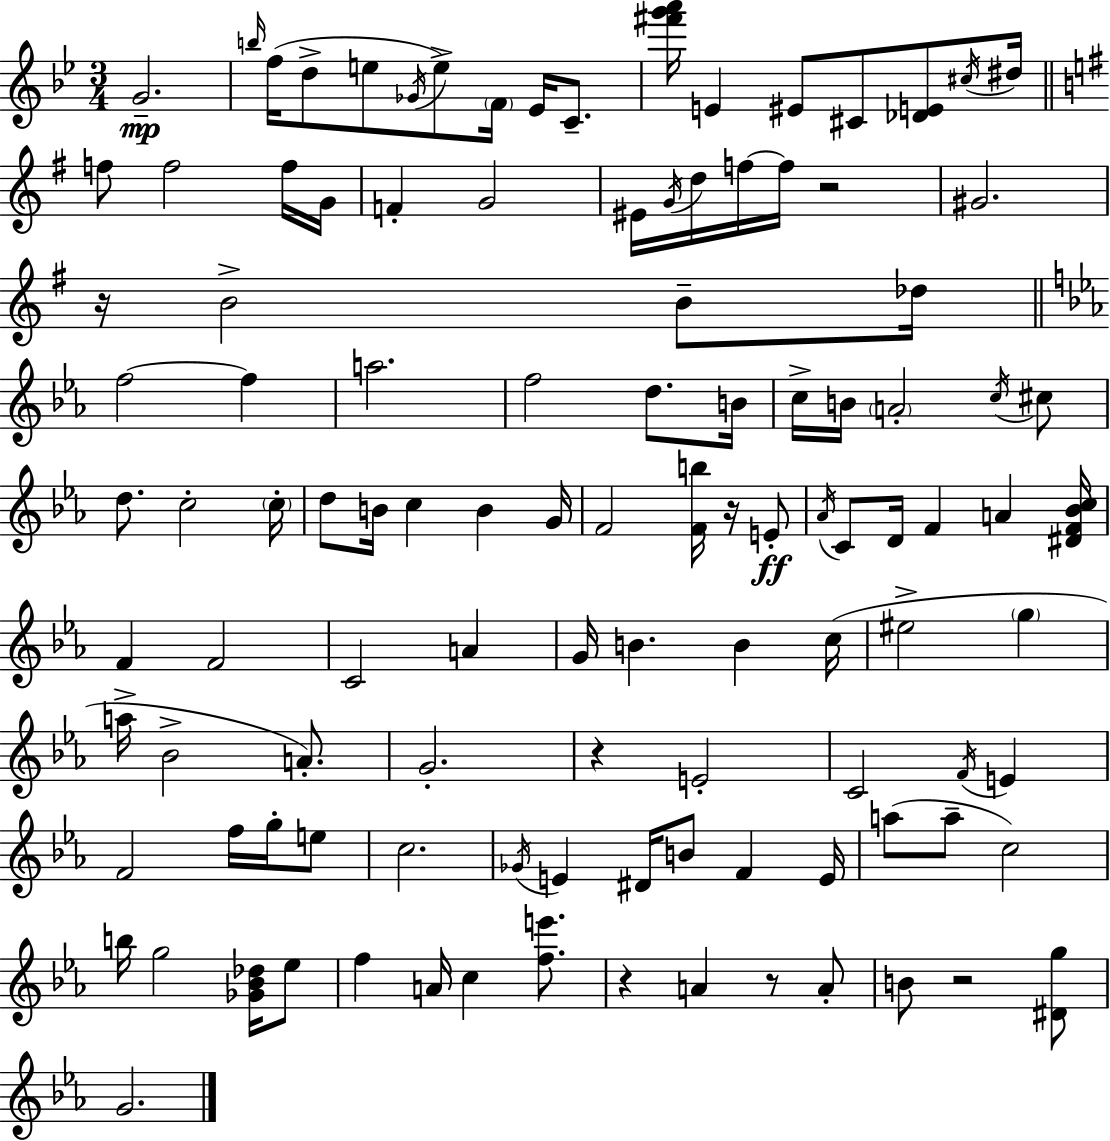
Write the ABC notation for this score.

X:1
T:
M:3/4
L:1/8
K:Gm
!mp!!tenuto!G6 | {=b/2} (f/2 !accent!d =e {/_G/2} !accent!=e) F/2 _E/2 !tenuto!C3/2 | [^f'g'a']/2 =E2 ^E ^C [_D=E] {/^c/2} ^d/2 ||
K:G
=f =f4 =f/2 G/2 | .=F2 G4 | ^E/2 {/G/2} d/2 =f/2- =f/2 z4 | ^G6 |
z/2 !accent!B4 !tenuto!B _d/2 ||
K:Cm
f4- f2 | =a6 | f4 d3/2 =B/2 | !accent!c/2 =B/2 .=A4 {/c/2} ^c |
d3/2 .c4 .c/2 | d =B/2 c2 =B2 G/2 | F4 [F=b]/2 z/2 !ff!.=E | {/A/2} C D/2 F2 =A2 [^DFBc]/2 |
F2 F4 | C4 =A2 | G/2 =B3 =B2 (c/2 | !accent!^e4 g2 |
!accent!=a/2 !accent!B4 .=A3/2) | .G6 | z2 .=E4 | C4 {/F/2} =E2 |
F4 f/2 .g/2 =e | c6 | {/_G/2} =E2 ^D/2 =B F2 =E/2 | (=a !tenuto!=a c4) |
=b/2 g4 [_G_B_d]/2 e | f2 =A/2 c2 [f=e']3/2 | z2 =A2 z .=A | =B z4 [^Dg] |
G6 |]